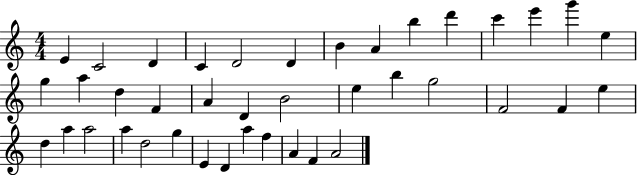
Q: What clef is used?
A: treble